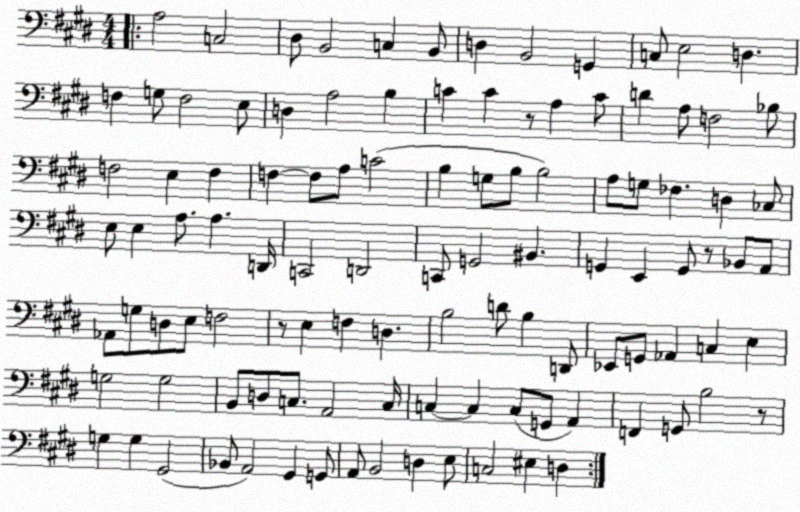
X:1
T:
M:4/4
L:1/8
K:E clef=bass
|: A,4 =C,4 | D, B,,4 =C,2 B,, | =D,2 B,,4 =G,,2 | =C, E,4 =D,3 |
=F,2 =G, =F,4 E, | =D,2 A,4 B,2 | =C2 =C2 z A,2 =C | =D2 A, =F,4 _B, |
=F,4 E,2 =F,2 | =F,2- =F, A, (=C4 | B,2 =G, B, B,4) | A, =G, _F,3 =D,2 _C, |
E, E,2 A,3/2 A,3 =D,,/2 | =C,,4 =D,,4 | =C,, =G,,4 ^B,,3 | =G,,2 E,,2 =G,, z _B,, A,, |
_A,, =G, =D, E, =F,4 | z E,2 =F,2 =D,3 | B,4 =D B,2 =D,, | _E,, =G,, _A,,2 =C,2 =E,2 |
=G,4 =G,4 | B,, =D, =C,3/2 A,,4 =C,/2 | =C,2- =C,2 (=C, =G,, A,,2) | =F,,2 =G,, B,4 z |
=G,2 =G,2 (^G,,4 | _B,, A,,4) G,,2 =G,, | A,, B,,4 =D,2 E, | =C,4 ^E,2 =D,2 :|